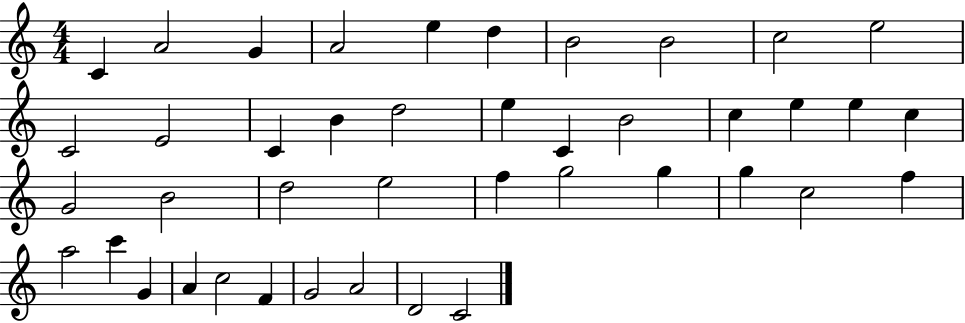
{
  \clef treble
  \numericTimeSignature
  \time 4/4
  \key c \major
  c'4 a'2 g'4 | a'2 e''4 d''4 | b'2 b'2 | c''2 e''2 | \break c'2 e'2 | c'4 b'4 d''2 | e''4 c'4 b'2 | c''4 e''4 e''4 c''4 | \break g'2 b'2 | d''2 e''2 | f''4 g''2 g''4 | g''4 c''2 f''4 | \break a''2 c'''4 g'4 | a'4 c''2 f'4 | g'2 a'2 | d'2 c'2 | \break \bar "|."
}